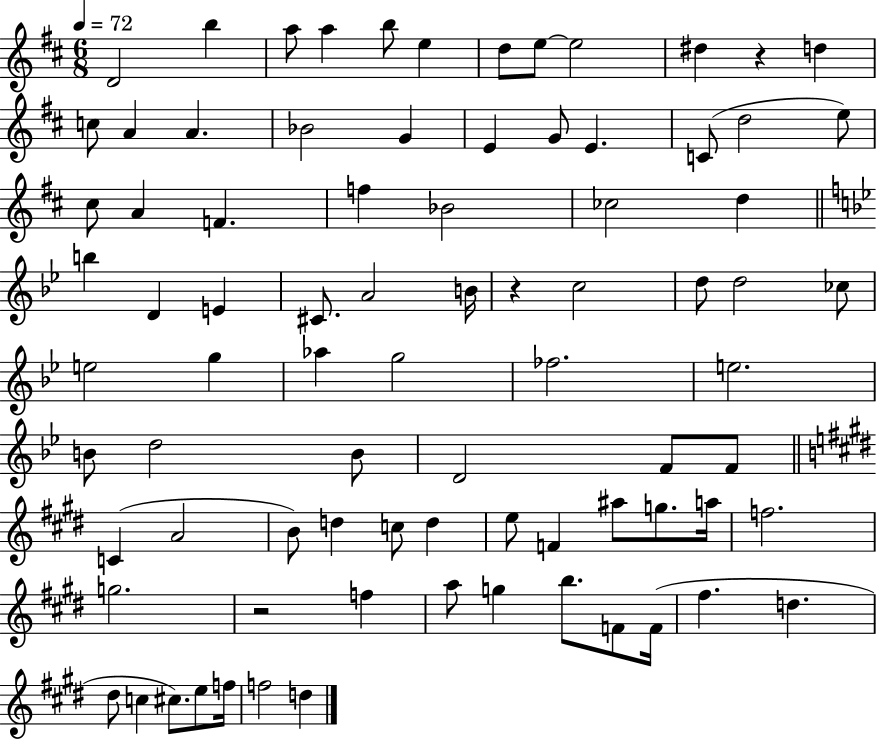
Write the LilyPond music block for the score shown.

{
  \clef treble
  \numericTimeSignature
  \time 6/8
  \key d \major
  \tempo 4 = 72
  d'2 b''4 | a''8 a''4 b''8 e''4 | d''8 e''8~ e''2 | dis''4 r4 d''4 | \break c''8 a'4 a'4. | bes'2 g'4 | e'4 g'8 e'4. | c'8( d''2 e''8) | \break cis''8 a'4 f'4. | f''4 bes'2 | ces''2 d''4 | \bar "||" \break \key bes \major b''4 d'4 e'4 | cis'8. a'2 b'16 | r4 c''2 | d''8 d''2 ces''8 | \break e''2 g''4 | aes''4 g''2 | fes''2. | e''2. | \break b'8 d''2 b'8 | d'2 f'8 f'8 | \bar "||" \break \key e \major c'4( a'2 | b'8) d''4 c''8 d''4 | e''8 f'4 ais''8 g''8. a''16 | f''2. | \break g''2. | r2 f''4 | a''8 g''4 b''8. f'8 f'16( | fis''4. d''4. | \break dis''8 c''4 cis''8.) e''8 f''16 | f''2 d''4 | \bar "|."
}